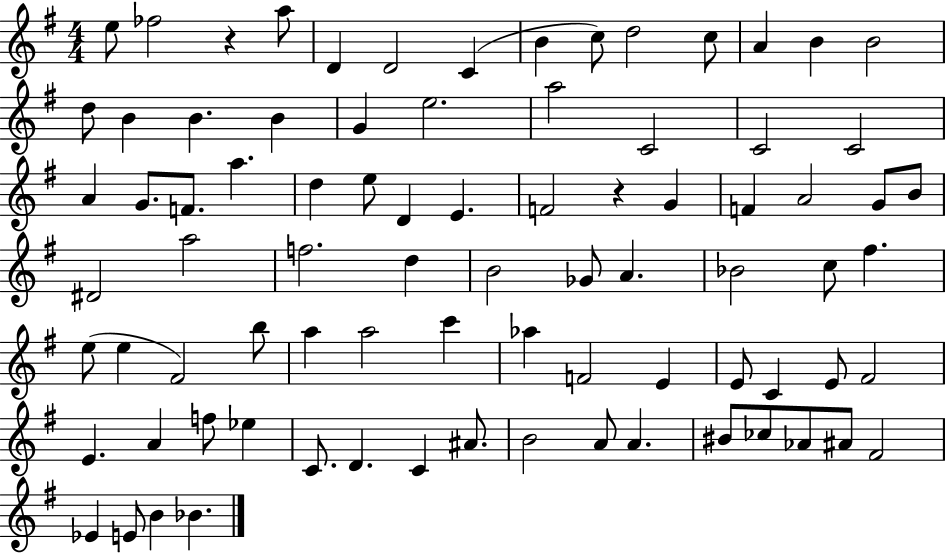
X:1
T:
M:4/4
L:1/8
K:G
e _f4 z2 a | D2 D4 (C2 | B2 c) d4 c | A2 B2 B4 |
d B2 B3 B2 | G2 e6 | a4 C4 | C4 C4 |
A2 G3/2 =F3/2 a3 | d2 e D2 E3 | =F4 z2 G2 | =F2 A4 G B |
^D4 a4 | =f6 d2 | B4 _G A3 | _B4 c f3 |
(e e2 F4) b | a2 a4 c'2 | _a2 =F4 E2 | E C2 E F4 |
E3 A2 =f _e2 | C3/2 D3 C2 ^A3/2 | B4 A A3 | ^B _c _A ^A F4 |
_E2 =E B2 _B3 |]